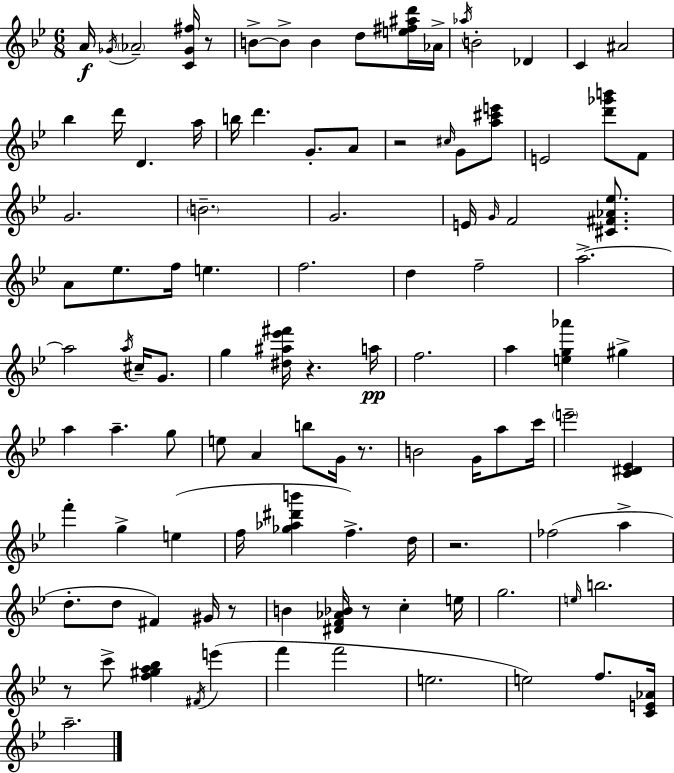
X:1
T:
M:6/8
L:1/8
K:Gm
!f!A/2 {/_G/2} !tenuto!_A4 [C_G^f]/2 z | !accent!=B- !accent!=B =B2 d [=e^f^ad']/2 !accent!_A/2 | {/_a/2} .=B4 _D2 | C2 ^A4 |
b2 d'/2 D3 a/2 | =b/2 d'3 .G3/2 A | z4 {^c/2} G [a^c'=e'] | =E4 [d'_g'=b'] F |
G6 | !tenuto!=B6 | G6 | =E/2 {G/2} F4 [^C^F_A_e]3/2 |
A e3/2 f/2 =e3 | f6 | d2 !tenuto!f4 | !accent!a6- |
a4 {/a/2} !tenuto!^c/2 G3/2 | g2 [^d^ae'^f']/2 z3 !pp!=a/2 | f6 | a2 [=eg_a']2 !accent!^g2 |
a2 !tenuto!a3 g | =e A2 =b G/2 z3/2 | =B4 G/2 a c'/2 | !tenuto!=e'4 [C^D_E]2 |
.f'2 !accent!g2 (=e2 | f/2 [_g_a^d'=b']2 !accent!f3) =d/2 | z6 | (_f4 !accent!a2 |
.d3/2 d ^F2) ^G/2 z | =B2 [^DF_A_B]/2 z .c2 =e/2 | g6 | {=e/2} =b6 |
z !accent!c' [f^gab]2 {/^F/2} (=e'2 | f'2 f'4 | =e6 | =e4) f3/2 [C=E_A]/2 |
!tenuto!a6 |]